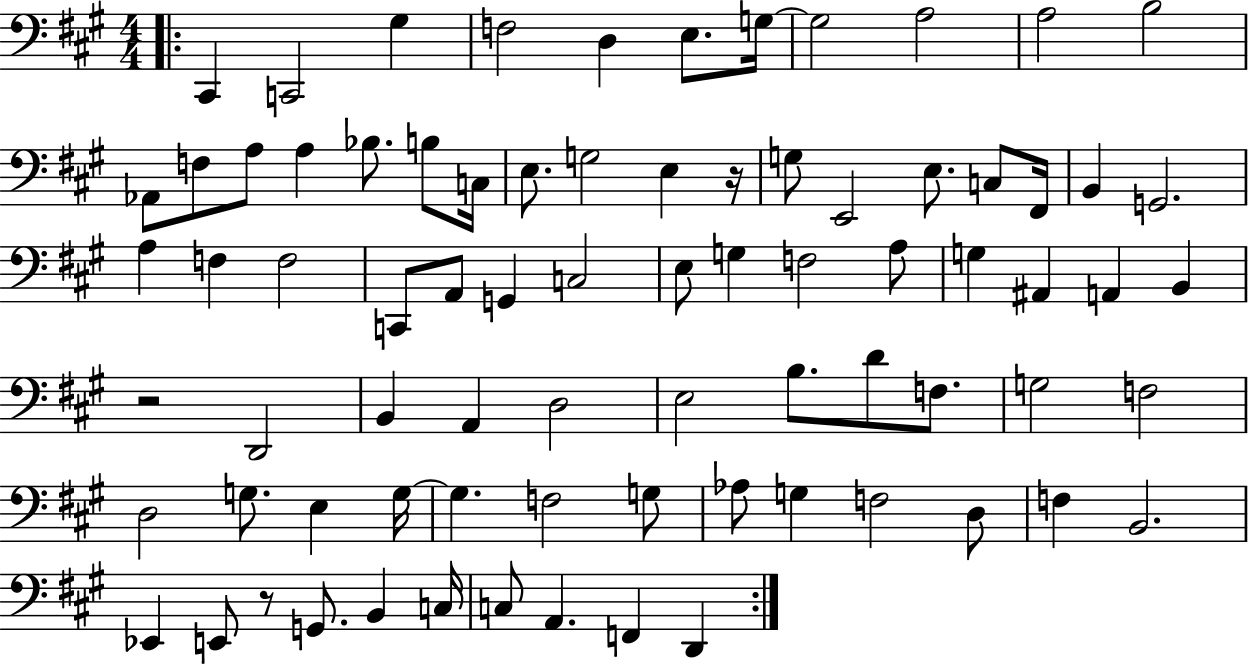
X:1
T:
M:4/4
L:1/8
K:A clef=bass
|: C,,2 =C,,4 G,2 | =F,4 D,2 E,3/2 =G,/2- | =G,4 A,4 | A,4 B,4 |
_A,, =F, =A, =A,2 _B,3/2 =B, =C,/2 | E,3/2 =G,4 E,2 z/2 | =G, E,,4 E,3/2 =C, F,,/2 | B,,2 =G,,6 |
A,2 =F,2 =F,4 | =C,, A,, =G,,2 =C,4 | E, =G,2 =F,4 A, | =G,2 ^A,,2 =A,,2 B,,2 |
z4 D,,4 | B,,2 A,,2 D,4 | E,4 B,3/2 D =F,3/2 | =G,4 =F,4 |
D,4 =G,3/2 E,2 =G,/2- | =G,3 =F,4 =G, | _A, =G,2 =F,4 D, | =F,2 B,,6 |
_E,,2 =E,, z =G,,3/2 B,,2 =C,/2 | =C, A,,3 =F,,2 D,,2 :|